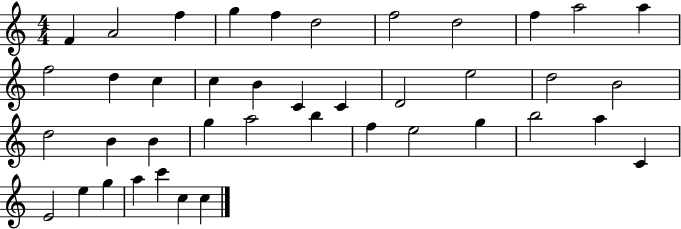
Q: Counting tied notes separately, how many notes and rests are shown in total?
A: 41